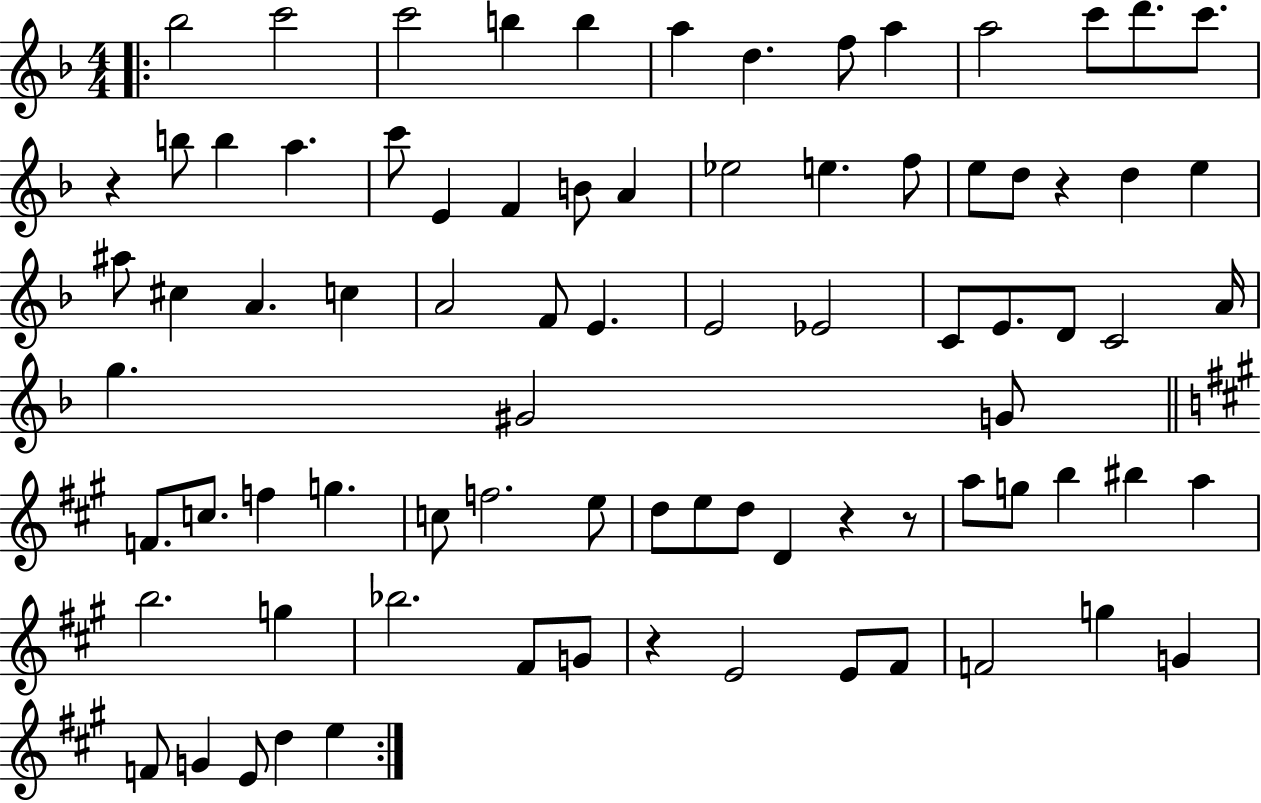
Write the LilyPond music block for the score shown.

{
  \clef treble
  \numericTimeSignature
  \time 4/4
  \key f \major
  \repeat volta 2 { \bar ".|:" bes''2 c'''2 | c'''2 b''4 b''4 | a''4 d''4. f''8 a''4 | a''2 c'''8 d'''8. c'''8. | \break r4 b''8 b''4 a''4. | c'''8 e'4 f'4 b'8 a'4 | ees''2 e''4. f''8 | e''8 d''8 r4 d''4 e''4 | \break ais''8 cis''4 a'4. c''4 | a'2 f'8 e'4. | e'2 ees'2 | c'8 e'8. d'8 c'2 a'16 | \break g''4. gis'2 g'8 | \bar "||" \break \key a \major f'8. c''8. f''4 g''4. | c''8 f''2. e''8 | d''8 e''8 d''8 d'4 r4 r8 | a''8 g''8 b''4 bis''4 a''4 | \break b''2. g''4 | bes''2. fis'8 g'8 | r4 e'2 e'8 fis'8 | f'2 g''4 g'4 | \break f'8 g'4 e'8 d''4 e''4 | }
}